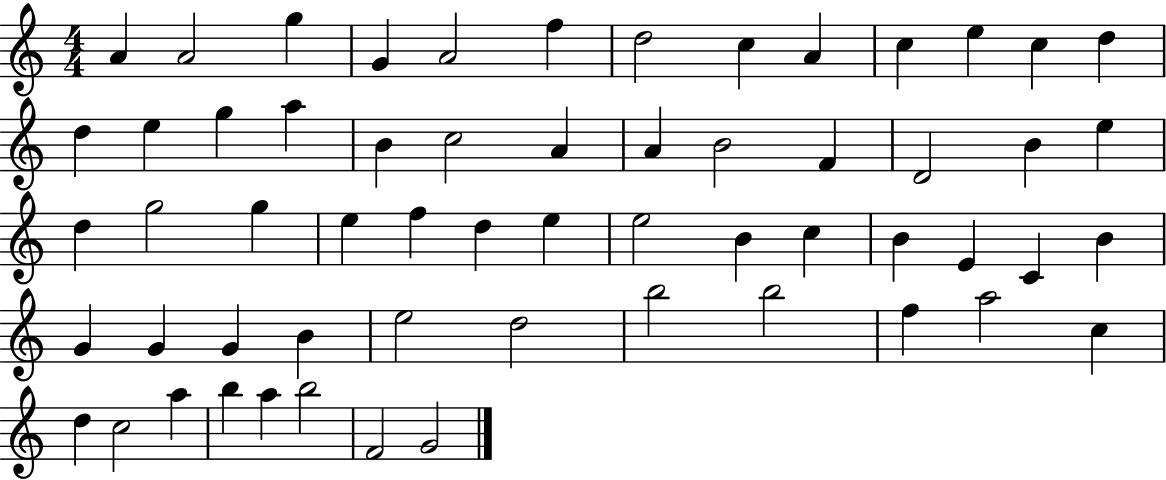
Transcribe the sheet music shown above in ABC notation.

X:1
T:
M:4/4
L:1/8
K:C
A2 A4 g2 | G2 A4 f2 | d4 c2 A2 | c2 e2 c2 d2 |
d2 e2 g2 a2 | B2 c4 A2 | A2 B4 F2 | D4 B2 e2 |
d2 g4 g2 | e2 f2 d2 e2 | e4 B2 c2 | B2 E2 C2 B2 |
G2 G2 G2 B2 | e4 d4 | b4 b4 | f2 a4 c2 |
d2 c4 a2 | b2 a2 b4 | F4 G4 |]